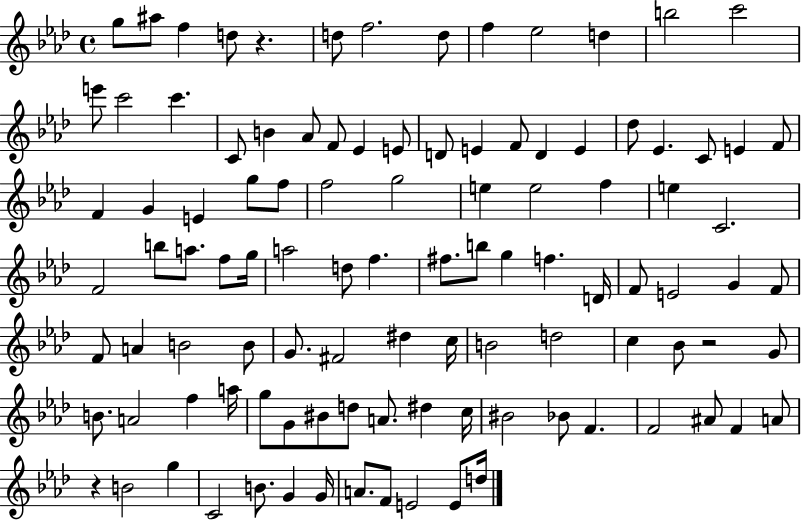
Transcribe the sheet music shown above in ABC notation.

X:1
T:
M:C
L:1/8
K:Ab
g ^a f2 =d z3 | =d f6 =d | f2 e4 =d2 | =b4 c'4 |
=e' c'4 c'3 | C =B2 A F E2 =E | =D =E2 F =D2 =E2 | d E3 C =E2 F |
F2 G2 =E2 g f | f4 g4 | =e2 =e4 f2 | =e2 C6 |
F4 =b =a3/2 f g/2 | =a4 =d f3 | ^f3/2 =b g2 =f3 =D/2 | F =E4 G2 F |
F =A2 =B4 =B | G3/2 ^F4 ^d2 c/2 | =B4 =d4 | c2 B z4 G |
=B3/2 =A4 f2 =a/2 | g G ^B =d =A3/2 ^d2 c/2 | ^B4 _B F3 | F4 ^A F2 =A |
z2 =B4 g2 | C4 =B3/2 G2 G/2 | =A3/2 F =E4 =E =d/2 |]